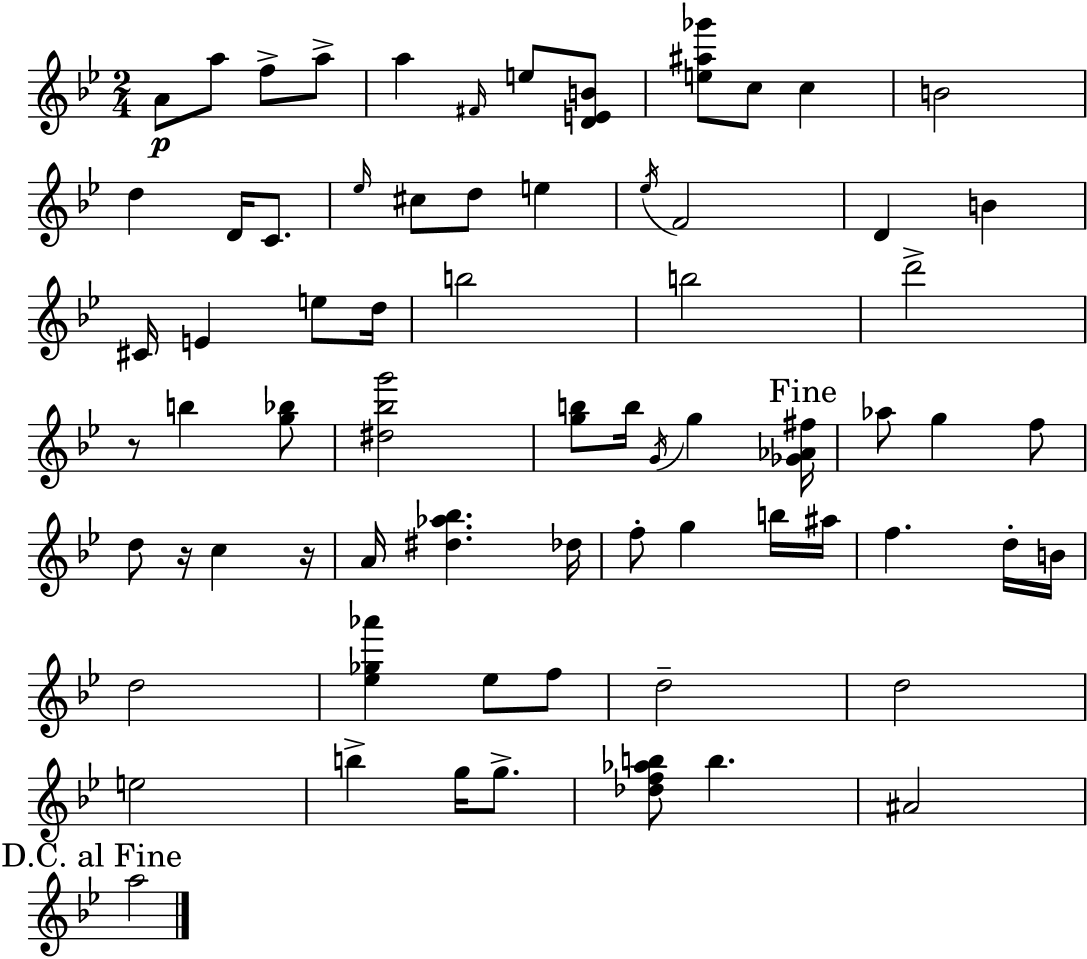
A4/e A5/e F5/e A5/e A5/q {F#4/s} E5/e [D4,E4,B4]/e [E5,A#5,Gb6]/e C5/e C5/q B4/h D5/q D4/s C4/e. {Eb5/s} C#5/e D5/e E5/q {Eb5/s} F4/h D4/q B4/q C#4/s E4/q E5/e D5/s B5/h B5/h D6/h R/e B5/q [G5,Bb5]/e [D#5,Bb5,G6]/h [G5,B5]/e B5/s {G4/s} G5/q [Gb4,Ab4,F#5]/s Ab5/e G5/q F5/e D5/e R/s C5/q R/s A4/s [D#5,Ab5,Bb5]/q. Db5/s F5/e G5/q B5/s A#5/s F5/q. D5/s B4/s D5/h [Eb5,Gb5,Ab6]/q Eb5/e F5/e D5/h D5/h E5/h B5/q G5/s G5/e. [Db5,F5,Ab5,B5]/e B5/q. A#4/h A5/h